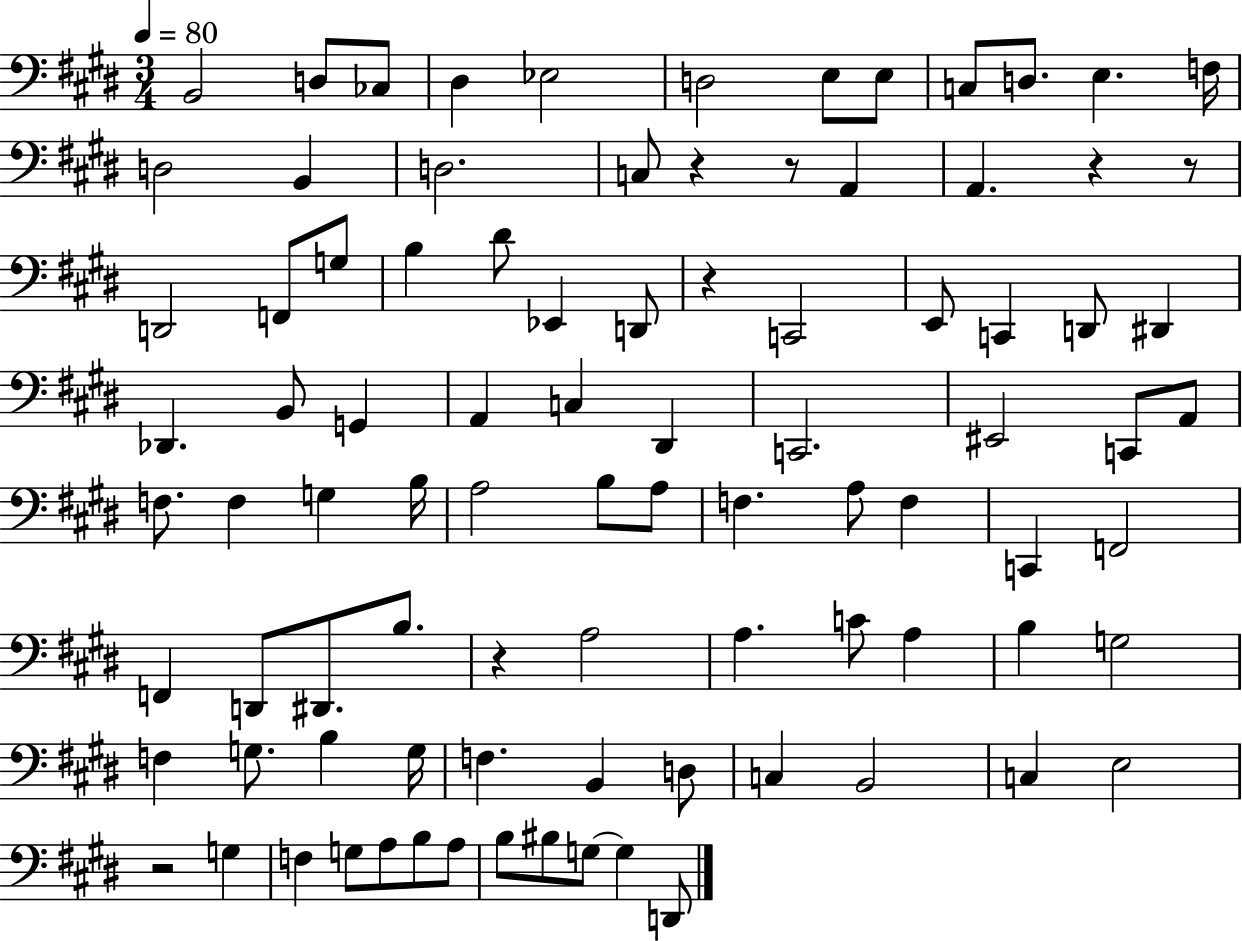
{
  \clef bass
  \numericTimeSignature
  \time 3/4
  \key e \major
  \tempo 4 = 80
  b,2 d8 ces8 | dis4 ees2 | d2 e8 e8 | c8 d8. e4. f16 | \break d2 b,4 | d2. | c8 r4 r8 a,4 | a,4. r4 r8 | \break d,2 f,8 g8 | b4 dis'8 ees,4 d,8 | r4 c,2 | e,8 c,4 d,8 dis,4 | \break des,4. b,8 g,4 | a,4 c4 dis,4 | c,2. | eis,2 c,8 a,8 | \break f8. f4 g4 b16 | a2 b8 a8 | f4. a8 f4 | c,4 f,2 | \break f,4 d,8 dis,8. b8. | r4 a2 | a4. c'8 a4 | b4 g2 | \break f4 g8. b4 g16 | f4. b,4 d8 | c4 b,2 | c4 e2 | \break r2 g4 | f4 g8 a8 b8 a8 | b8 bis8 g8~ g4 d,8 | \bar "|."
}